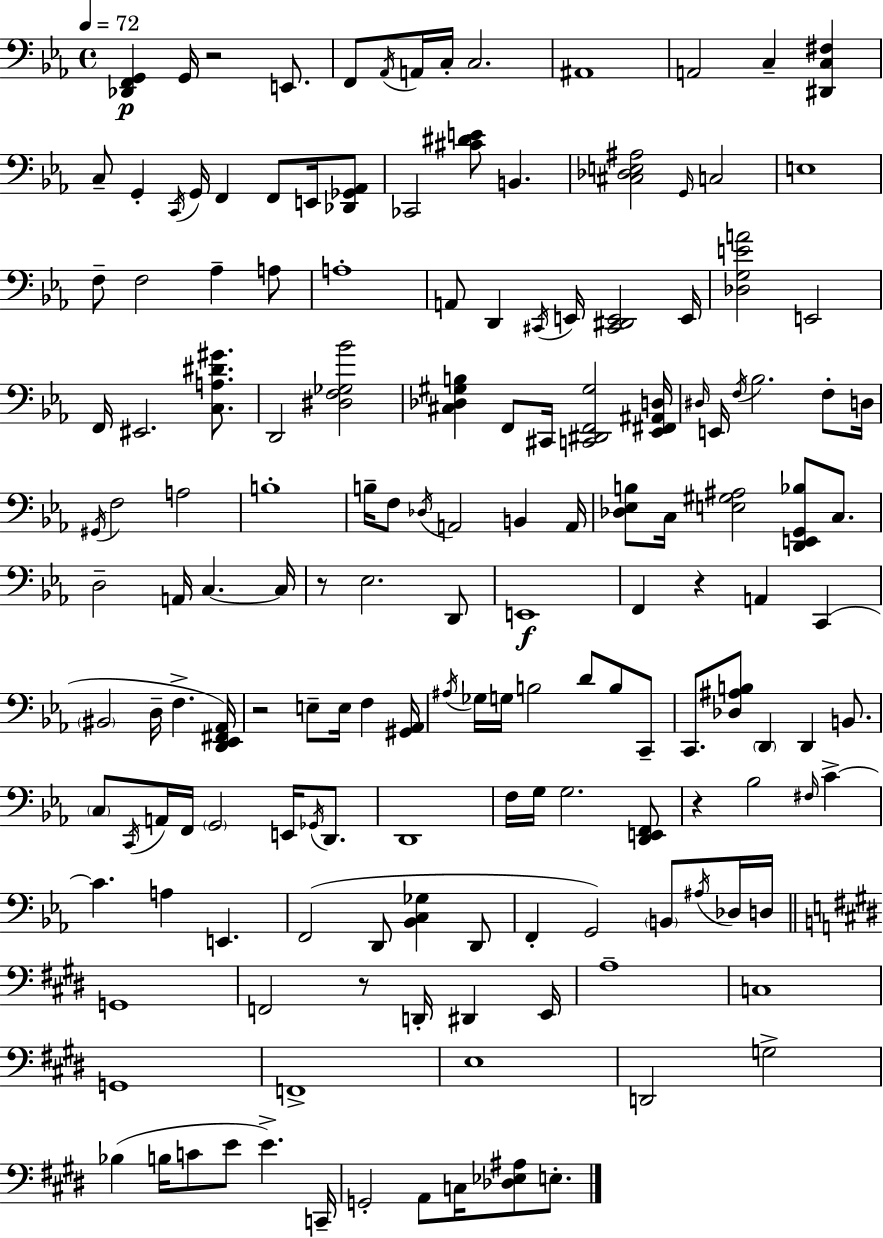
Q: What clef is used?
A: bass